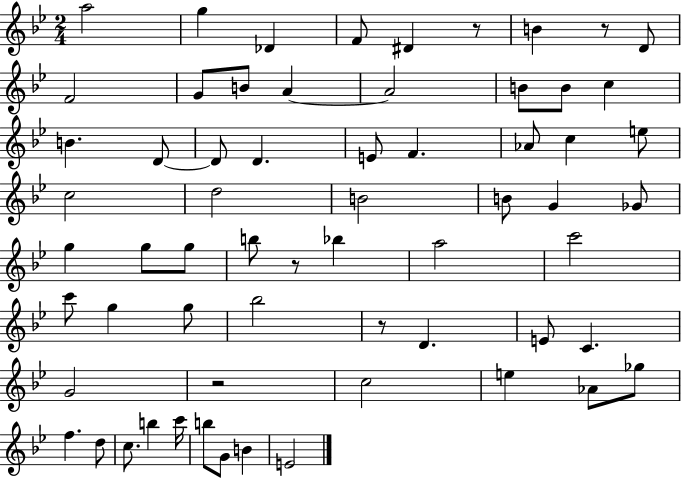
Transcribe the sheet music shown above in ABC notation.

X:1
T:
M:2/4
L:1/8
K:Bb
a4 | g2 _D2 | F ^D2 z | =B2 z D |
F4 | G =B A2- | A4 | =B =B c2 |
=B3 D- | D D3 | =E F3 | _A c2 =e |
c4 | d4 | =B4 | =B G2 _G |
g2 g g | =b z _b2 | a4 | c'4 |
c' g2 g | b4 | z D3 | =E C3 |
G4 | z4 | c4 | =e2 _A _g |
f3 d | c3/2 =b2 c'/2 | =b G =B2 | =E4 |]